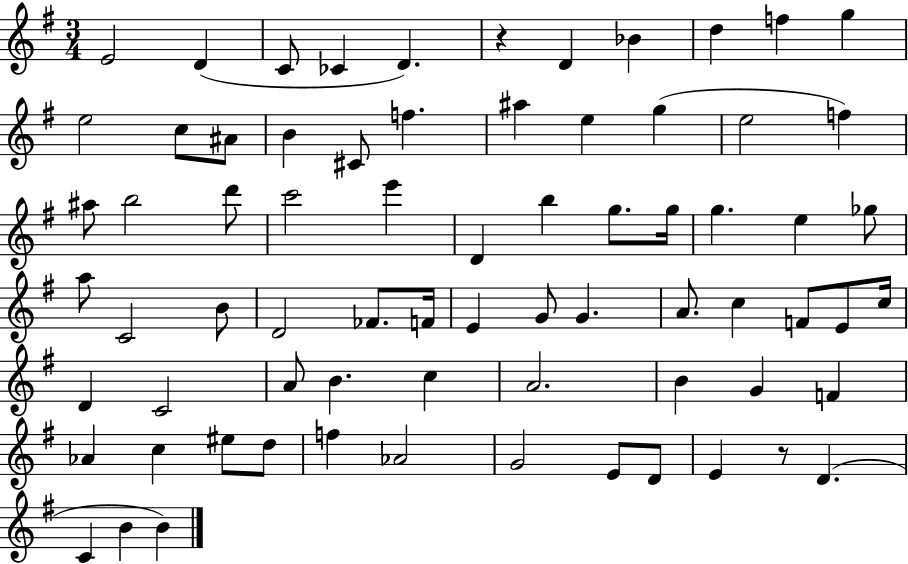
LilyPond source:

{
  \clef treble
  \numericTimeSignature
  \time 3/4
  \key g \major
  e'2 d'4( | c'8 ces'4 d'4.) | r4 d'4 bes'4 | d''4 f''4 g''4 | \break e''2 c''8 ais'8 | b'4 cis'8 f''4. | ais''4 e''4 g''4( | e''2 f''4) | \break ais''8 b''2 d'''8 | c'''2 e'''4 | d'4 b''4 g''8. g''16 | g''4. e''4 ges''8 | \break a''8 c'2 b'8 | d'2 fes'8. f'16 | e'4 g'8 g'4. | a'8. c''4 f'8 e'8 c''16 | \break d'4 c'2 | a'8 b'4. c''4 | a'2. | b'4 g'4 f'4 | \break aes'4 c''4 eis''8 d''8 | f''4 aes'2 | g'2 e'8 d'8 | e'4 r8 d'4.( | \break c'4 b'4 b'4) | \bar "|."
}